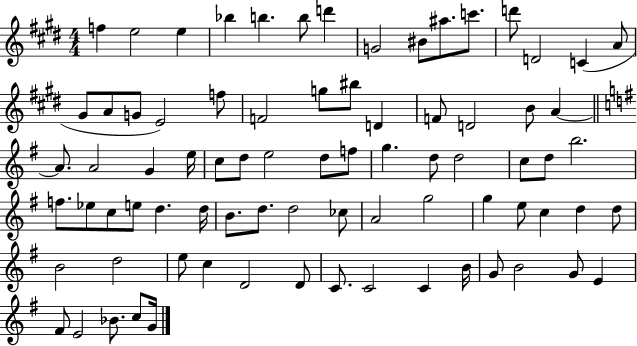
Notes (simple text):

F5/q E5/h E5/q Bb5/q B5/q. B5/e D6/q G4/h B#4/e A#5/e. C6/e. D6/e D4/h C4/q A4/e G#4/e A4/e G4/e E4/h F5/e F4/h G5/e B#5/e D4/q F4/e D4/h B4/e A4/q A4/e. A4/h G4/q E5/s C5/e D5/e E5/h D5/e F5/e G5/q. D5/e D5/h C5/e D5/e B5/h. F5/e. Eb5/e C5/e E5/e D5/q. D5/s B4/e. D5/e. D5/h Cb5/e A4/h G5/h G5/q E5/e C5/q D5/q D5/e B4/h D5/h E5/e C5/q D4/h D4/e C4/e. C4/h C4/q B4/s G4/e B4/h G4/e E4/q F#4/e E4/h Bb4/e. C5/e G4/s